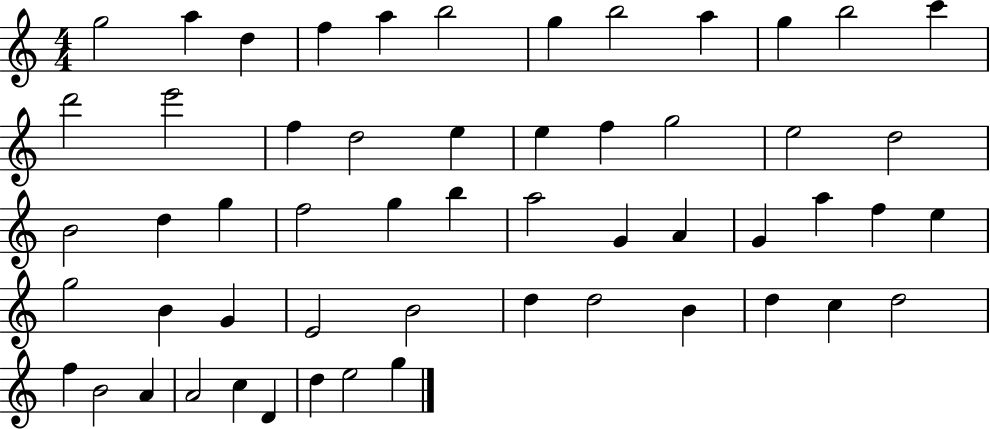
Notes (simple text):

G5/h A5/q D5/q F5/q A5/q B5/h G5/q B5/h A5/q G5/q B5/h C6/q D6/h E6/h F5/q D5/h E5/q E5/q F5/q G5/h E5/h D5/h B4/h D5/q G5/q F5/h G5/q B5/q A5/h G4/q A4/q G4/q A5/q F5/q E5/q G5/h B4/q G4/q E4/h B4/h D5/q D5/h B4/q D5/q C5/q D5/h F5/q B4/h A4/q A4/h C5/q D4/q D5/q E5/h G5/q